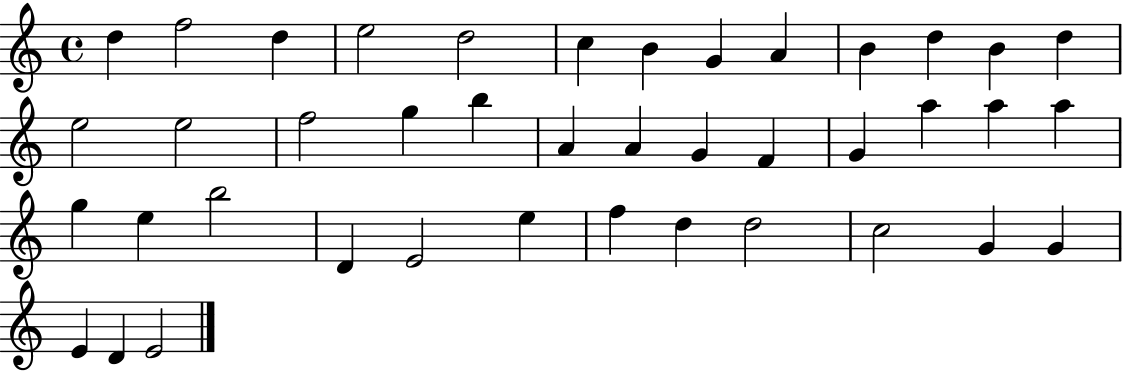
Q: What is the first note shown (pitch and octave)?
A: D5